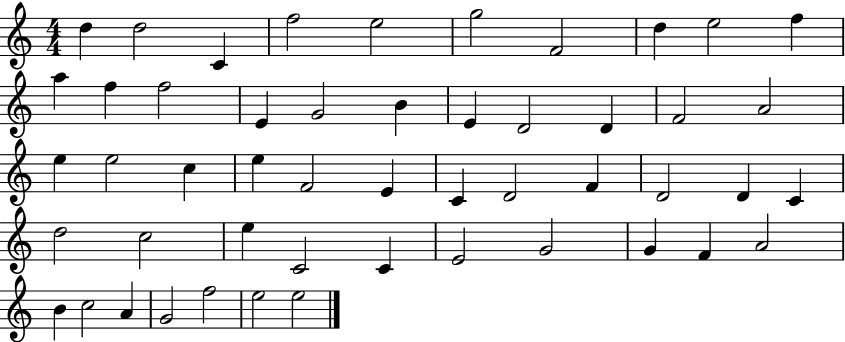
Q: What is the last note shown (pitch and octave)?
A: E5